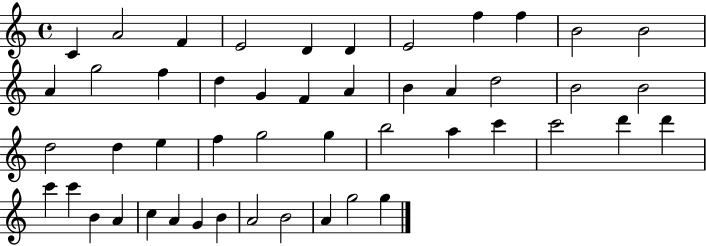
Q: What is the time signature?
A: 4/4